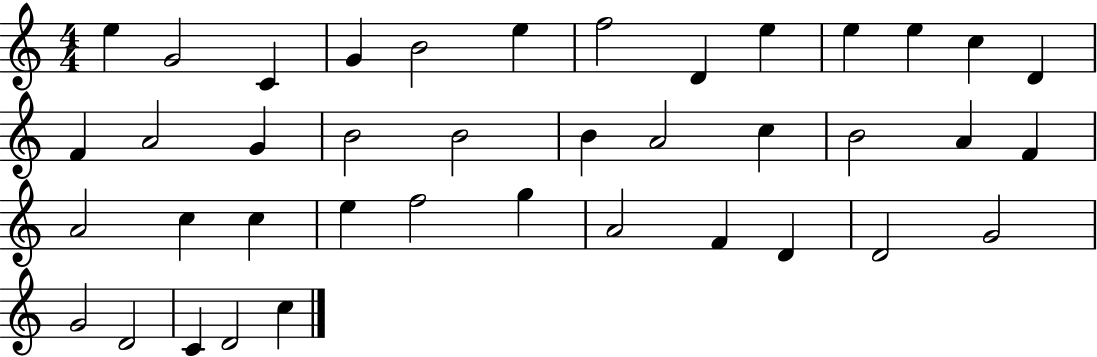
E5/q G4/h C4/q G4/q B4/h E5/q F5/h D4/q E5/q E5/q E5/q C5/q D4/q F4/q A4/h G4/q B4/h B4/h B4/q A4/h C5/q B4/h A4/q F4/q A4/h C5/q C5/q E5/q F5/h G5/q A4/h F4/q D4/q D4/h G4/h G4/h D4/h C4/q D4/h C5/q